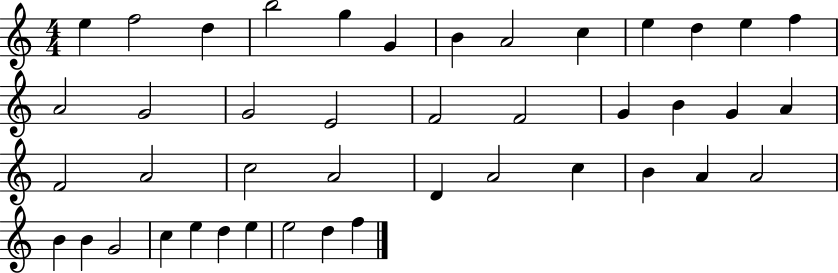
{
  \clef treble
  \numericTimeSignature
  \time 4/4
  \key c \major
  e''4 f''2 d''4 | b''2 g''4 g'4 | b'4 a'2 c''4 | e''4 d''4 e''4 f''4 | \break a'2 g'2 | g'2 e'2 | f'2 f'2 | g'4 b'4 g'4 a'4 | \break f'2 a'2 | c''2 a'2 | d'4 a'2 c''4 | b'4 a'4 a'2 | \break b'4 b'4 g'2 | c''4 e''4 d''4 e''4 | e''2 d''4 f''4 | \bar "|."
}